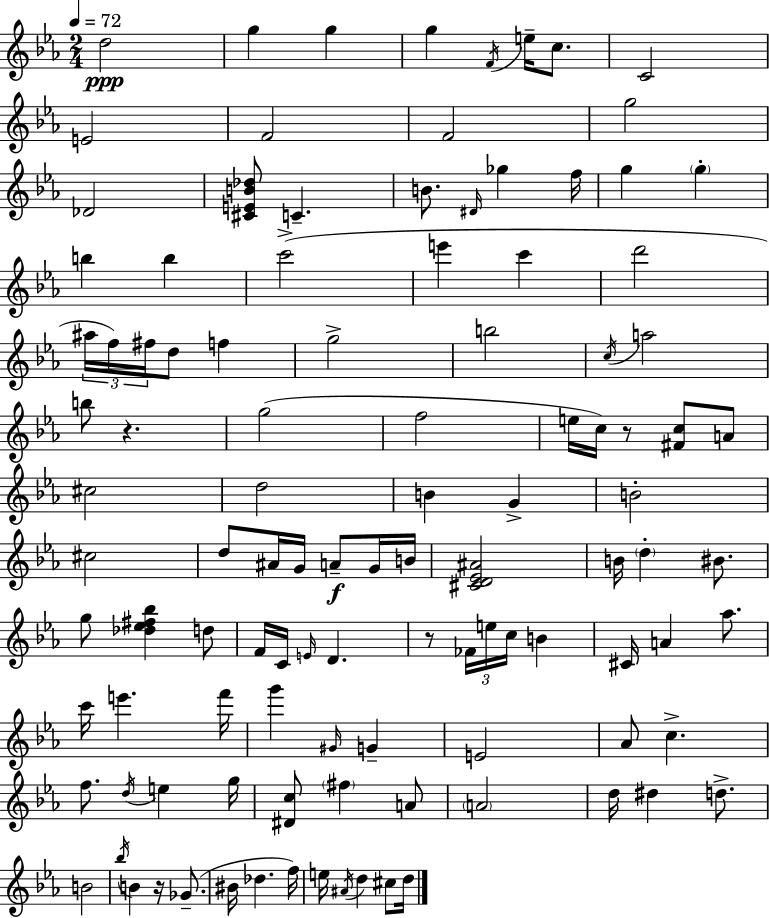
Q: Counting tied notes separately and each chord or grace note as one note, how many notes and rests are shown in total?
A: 109